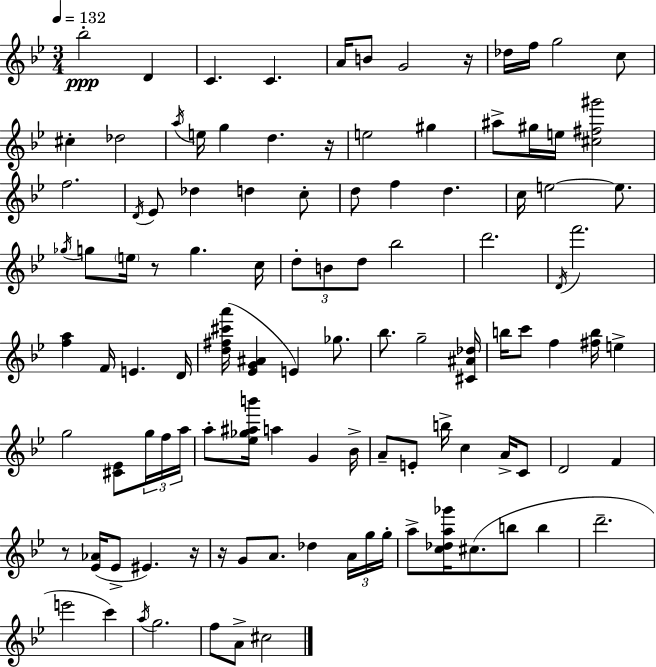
{
  \clef treble
  \numericTimeSignature
  \time 3/4
  \key bes \major
  \tempo 4 = 132
  bes''2-.\ppp d'4 | c'4. c'4. | a'16 b'8 g'2 r16 | des''16 f''16 g''2 c''8 | \break cis''4-. des''2 | \acciaccatura { a''16 } e''16 g''4 d''4. r16 | e''2 gis''4 | ais''8-> gis''16 e''16 <cis'' fis'' gis'''>2 | \break f''2. | \acciaccatura { d'16 } ees'8 des''4 d''4 c''8-. | d''8 f''4 d''4. | c''16 e''2~ e''8. | \break \acciaccatura { ges''16 } g''8 \parenthesize e''16 r8 g''4. c''16 | \tuplet 3/2 { d''8-. b'8 d''8 } bes''2 | d'''2. | \acciaccatura { d'16 } f'''2. | \break <f'' a''>4 f'16 e'4. d'16 | <d'' fis'' cis''' a'''>16( <ees' g' ais'>4 e'4) ges''8. | bes''8. g''2-- <cis' ais' des''>16 | b''16 c'''8 f''4 <fis'' b''>16 e''4-> | \break g''2 <cis' ees'>8 \tuplet 3/2 { g''16 f''16 a''16 } | a''8-. <ees'' ges'' ais'' b'''>16 a''4 g'4 bes'16-> | a'8-- e'8-. b''16-> c''4 a'16-> c'8 | d'2 f'4 | \break r8 <ees' aes'>16( ees'8-> eis'4.) r16 | r16 g'8 a'8. des''4 \tuplet 3/2 { a'16 g''16 g''16-. } | a''8-> <c'' des'' a'' ges'''>16 cis''8.( b''8 b''4 | d'''2.-- | \break e'''2 c'''4) | \acciaccatura { a''16 } g''2. | f''8 a'8-> cis''2 | \bar "|."
}